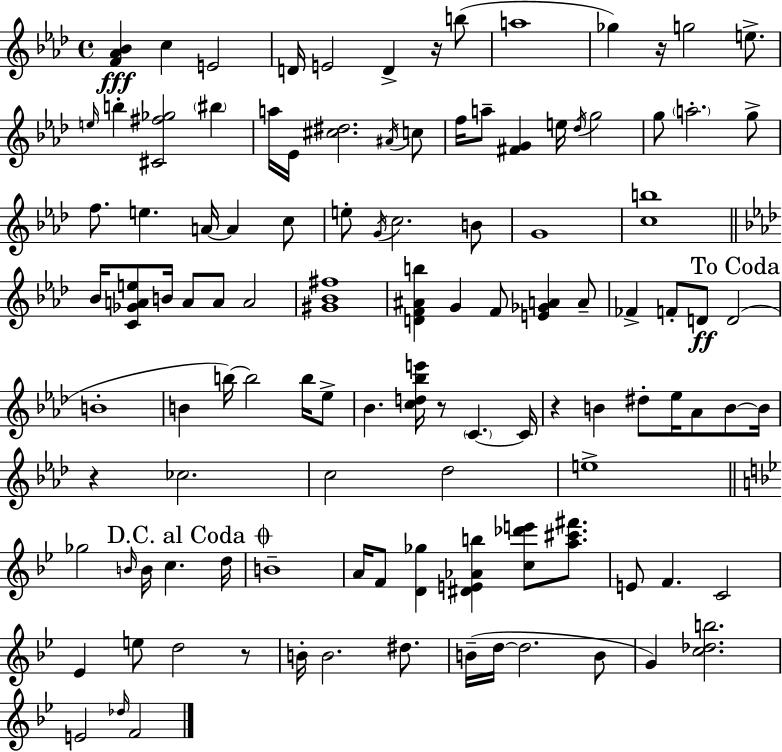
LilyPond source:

{
  \clef treble
  \time 4/4
  \defaultTimeSignature
  \key aes \major
  <f' aes' bes'>4\fff c''4 e'2 | d'16 e'2 d'4-> r16 b''8( | a''1 | ges''4) r16 g''2 e''8.-> | \break \grace { e''16 } b''4-. <cis' fis'' ges''>2 \parenthesize bis''4 | a''16 ees'16 <cis'' dis''>2. \acciaccatura { ais'16 } c''8 | f''16 a''8-- <fis' g'>4 e''16 \acciaccatura { des''16 } g''2 | g''8 \parenthesize a''2.-. g''8-> | \break f''8. e''4. a'16~ a'4 c''8 | e''8-. \acciaccatura { g'16 } c''2. b'8 | g'1 | <c'' b''>1 | \break \bar "||" \break \key aes \major bes'16 <c' ges' a' e''>8 b'16 a'8 a'8 a'2 | <gis' bes' fis''>1 | <d' f' ais' b''>4 g'4 f'8 <e' ges' a'>4 a'8-- | fes'4-> f'8-. d'8\ff d'2( | \break \once \override Score.RehearsalMark.break-visibility = #begin-of-line-invisible \once \override Score.RehearsalMark.self-alignment-X = #RIGHT \mark "To Coda" b'1-. | b'4 b''16~) b''2 b''16 ees''8-> | bes'4. <c'' d'' bes'' e'''>16 r8 \parenthesize c'4.~ c'16 | r4 b'4 dis''8-. ees''16 aes'8 b'8~ b'16 | \break r4 ces''2. | c''2 des''2 | e''1-> | \bar "||" \break \key bes \major ges''2 \grace { b'16 } b'16 c''4. d''16 | \once \override Score.RehearsalMark.break-visibility = #begin-of-line-invisible \once \override Score.RehearsalMark.self-alignment-X = #RIGHT \mark "D.C. al Coda" <>^\markup { \musicglyph "scripts.coda" } b'1-- | a'16 f'8 <d' ges''>4 <dis' e' aes' b''>4 <c'' des''' e'''>8 <a'' cis''' fis'''>8. | e'8 f'4. c'2 | \break ees'4 e''8 d''2 r8 | b'16-. b'2. dis''8. | b'16--( d''16~ d''2. b'8 | g'4) <c'' des'' b''>2. | \break e'2 \grace { des''16 } f'2 | \bar "|."
}